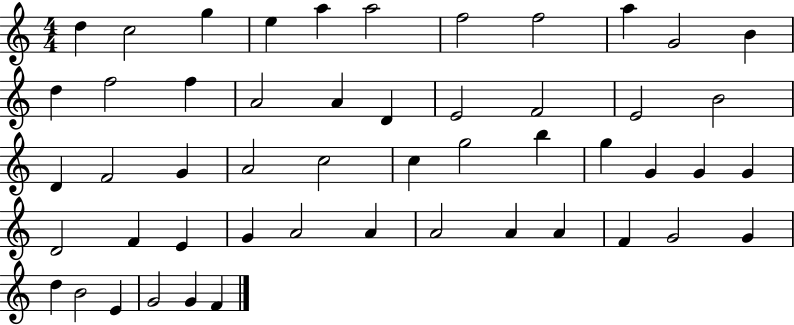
{
  \clef treble
  \numericTimeSignature
  \time 4/4
  \key c \major
  d''4 c''2 g''4 | e''4 a''4 a''2 | f''2 f''2 | a''4 g'2 b'4 | \break d''4 f''2 f''4 | a'2 a'4 d'4 | e'2 f'2 | e'2 b'2 | \break d'4 f'2 g'4 | a'2 c''2 | c''4 g''2 b''4 | g''4 g'4 g'4 g'4 | \break d'2 f'4 e'4 | g'4 a'2 a'4 | a'2 a'4 a'4 | f'4 g'2 g'4 | \break d''4 b'2 e'4 | g'2 g'4 f'4 | \bar "|."
}